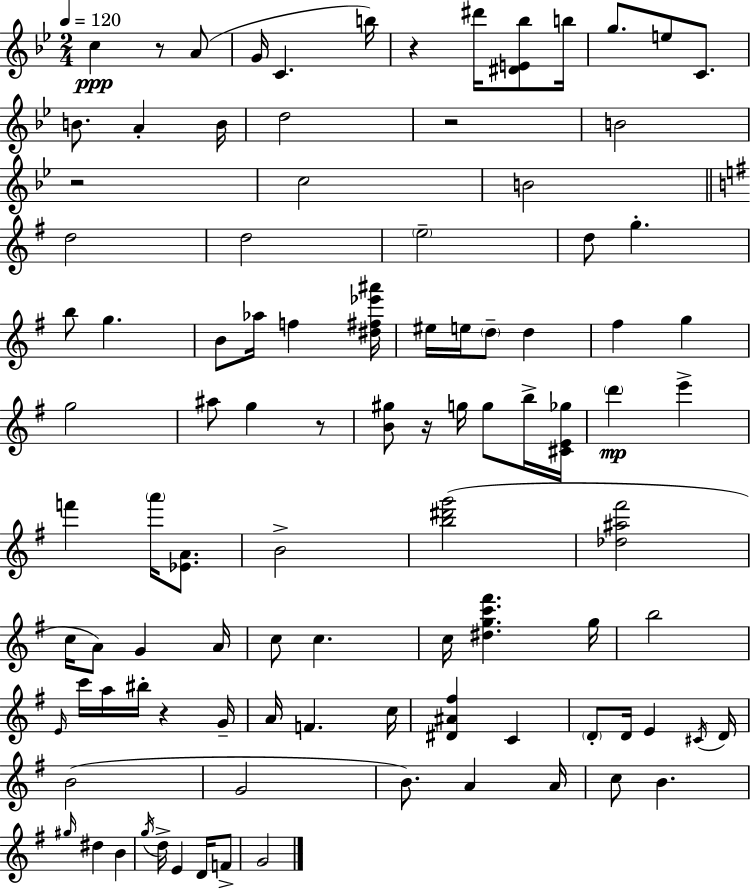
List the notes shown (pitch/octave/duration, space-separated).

C5/q R/e A4/e G4/s C4/q. B5/s R/q D#6/s [D#4,E4,Bb5]/e B5/s G5/e. E5/e C4/e. B4/e. A4/q B4/s D5/h R/h B4/h R/h C5/h B4/h D5/h D5/h E5/h D5/e G5/q. B5/e G5/q. B4/e Ab5/s F5/q [D#5,F#5,Eb6,A#6]/s E#5/s E5/s D5/e D5/q F#5/q G5/q G5/h A#5/e G5/q R/e [B4,G#5]/e R/s G5/s G5/e B5/s [C#4,E4,Gb5]/s D6/q E6/q F6/q A6/s [Eb4,A4]/e. B4/h [B5,D#6,G6]/h [Db5,A#5,F#6]/h C5/s A4/e G4/q A4/s C5/e C5/q. C5/s [D#5,G5,C6,F#6]/q. G5/s B5/h {E4/s} C6/s A5/s B#5/s R/q G4/s A4/s F4/q. C5/s [D#4,A#4,F#5]/q C4/q D4/e D4/s E4/q {C#4/s} D4/s B4/h G4/h B4/e. A4/q A4/s C5/e B4/q. {G#5/s} D#5/q B4/q {G5/s} D5/s E4/q D4/s F4/e G4/h